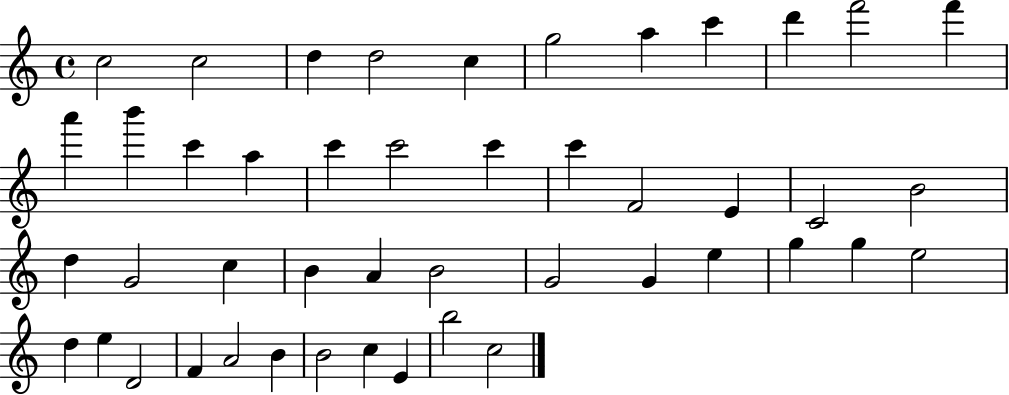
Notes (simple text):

C5/h C5/h D5/q D5/h C5/q G5/h A5/q C6/q D6/q F6/h F6/q A6/q B6/q C6/q A5/q C6/q C6/h C6/q C6/q F4/h E4/q C4/h B4/h D5/q G4/h C5/q B4/q A4/q B4/h G4/h G4/q E5/q G5/q G5/q E5/h D5/q E5/q D4/h F4/q A4/h B4/q B4/h C5/q E4/q B5/h C5/h